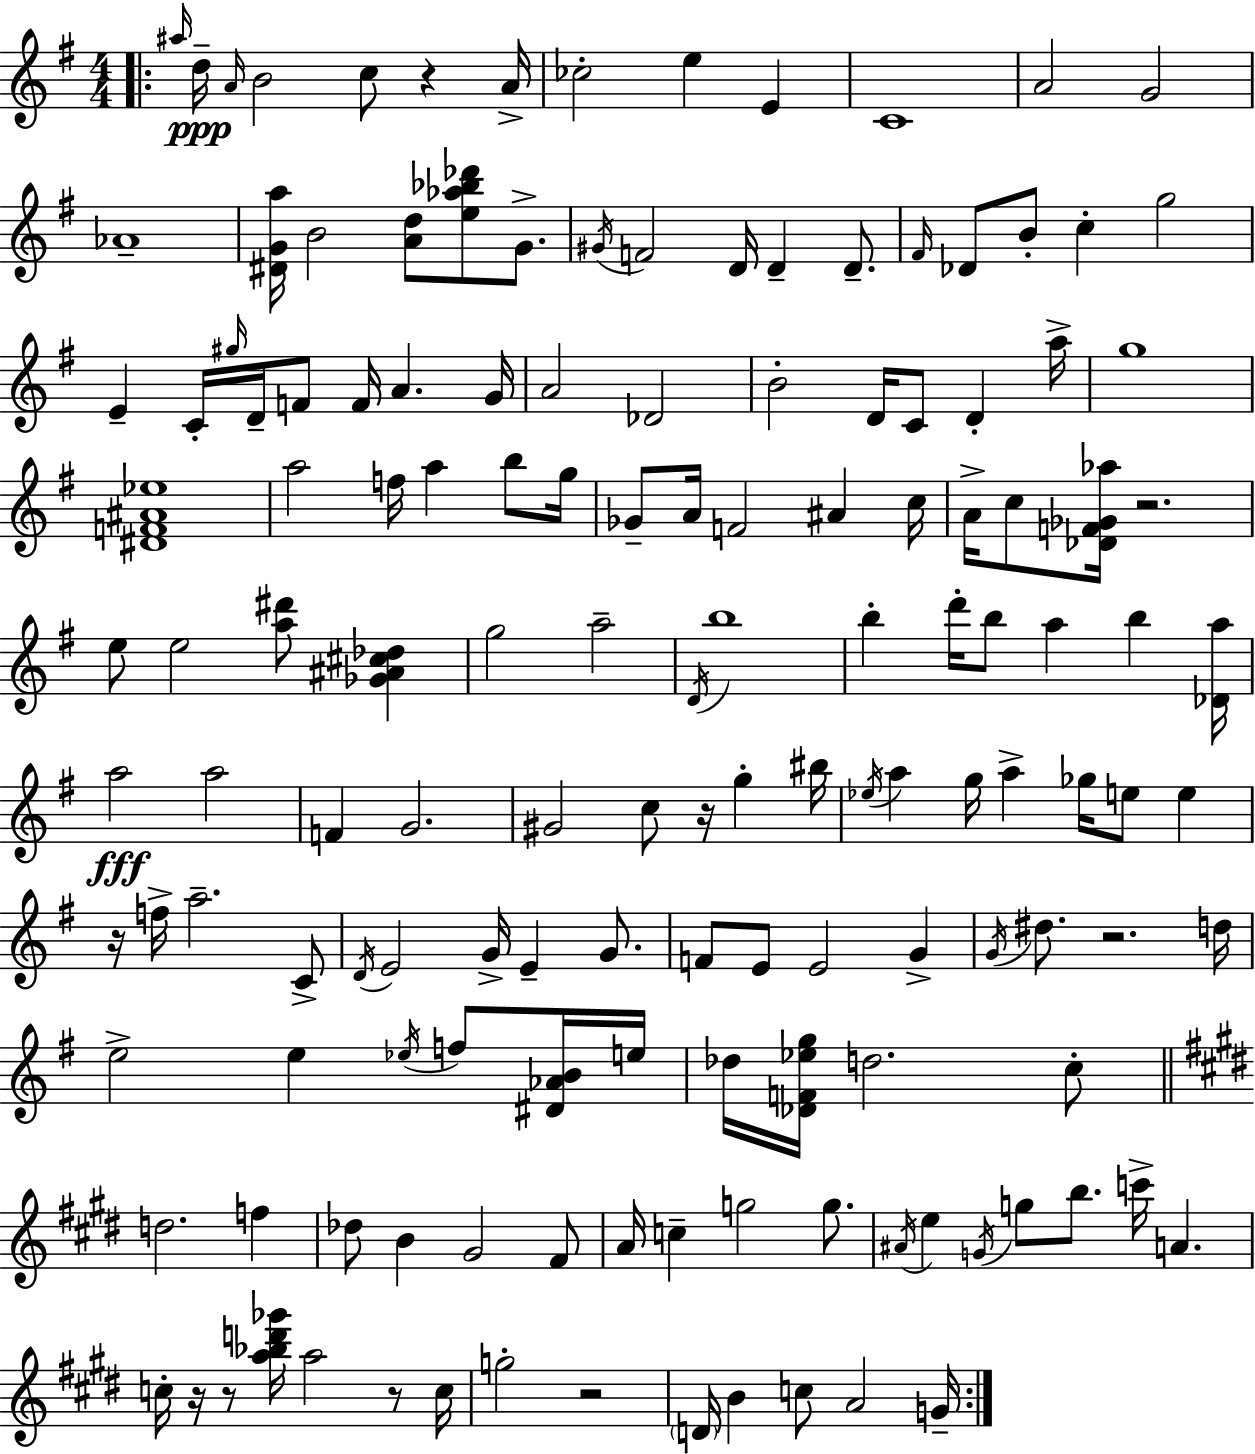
X:1
T:
M:4/4
L:1/8
K:Em
|: {^a/2} !ppp!!tenuto!d/2 {=A/2} B4 c z2 !accent!=A/2 | ._c4 e2 E2 | C8 | A4 G4 |
!tenuto!_A8 | [^DGa]/2 B4 [A=d] [e_a_b_d'] !accent!G3/2 | {/^G/2} =F4 D/2 !tenuto!D2 !tenuto!D3/2 | {F/2} _D .B .c2 g4 |
!tenuto!E2 .C/2 {^g/2} !tenuto!D/2 =F =F/2 A3 =G/2 | A4 _D4 | .B4 D/2 C .D2 !accent!a/2 | g8 |
[^D=F^A_e]8 | a4 =f/2 a2 b g/2 | !tenuto!_G A/2 =F4 ^A2 c/2 | !accent!A/2 c [_D=F_G_a]/2 z6 |
e e4 [a^d'] [_G^A^c_d]2 | g4 !tenuto!a4 | {/D/2} b8 | .b2 .d'/2 b a2 b2 [_Da]/2 |
!fff!a4 a4 | =F2 G6 | ^G4 c z/2 .=g2 ^b/2 | {/_e/2} a2 g/2 !accent!a2 _g/2 =e =e2 |
z/2 !accent!=f/2 !tenuto!a6 !accent!C | {/D/2} E4 !accent!G/2 !tenuto!E2 G3/2 | =F E E4 !accent!G2 | {/G/2} ^d3/2 z6 =d/2 |
!accent!e4 e2 {/_e/2} =f [^D_AB]/2 =e/2 | _d/2 [_D=F_eg]/2 =d6 .c ||
K:E
=d6 =f2 | _d B2 G4 F | A/2 !tenuto!=c2 =g4 =g3/2 | {/^A/2} e2 {/=G/2} =g b3/2 !accent!=c'/2 =A3 |
.=c/2 z/2 z [a_b=d'_g']/2 a4 z =c/2 | .=g4 z4 | =D/2 B2 =c A4 !tenuto!=G/2 :|